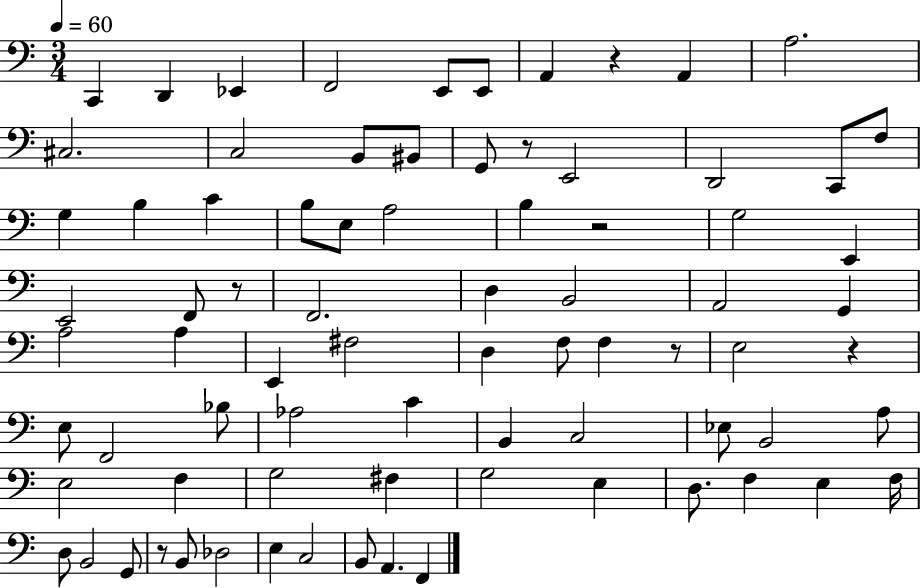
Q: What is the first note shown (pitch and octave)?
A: C2